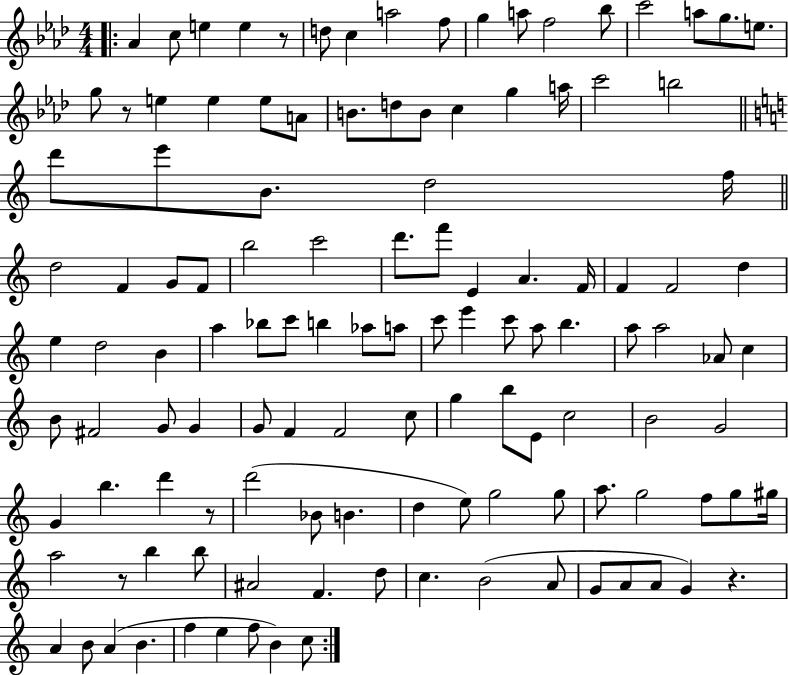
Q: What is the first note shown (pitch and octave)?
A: Ab4